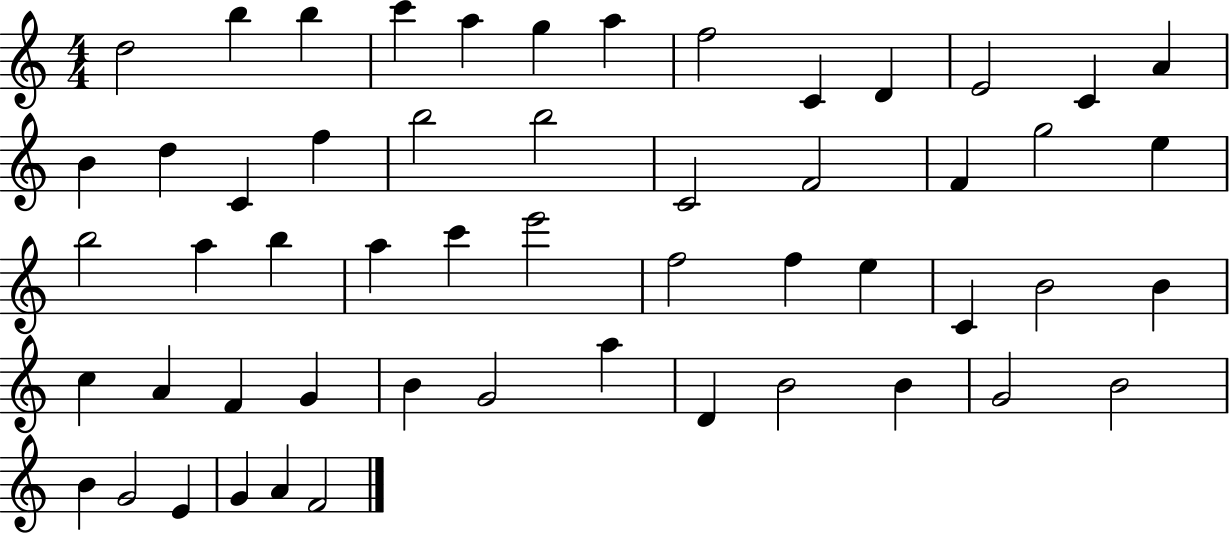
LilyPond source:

{
  \clef treble
  \numericTimeSignature
  \time 4/4
  \key c \major
  d''2 b''4 b''4 | c'''4 a''4 g''4 a''4 | f''2 c'4 d'4 | e'2 c'4 a'4 | \break b'4 d''4 c'4 f''4 | b''2 b''2 | c'2 f'2 | f'4 g''2 e''4 | \break b''2 a''4 b''4 | a''4 c'''4 e'''2 | f''2 f''4 e''4 | c'4 b'2 b'4 | \break c''4 a'4 f'4 g'4 | b'4 g'2 a''4 | d'4 b'2 b'4 | g'2 b'2 | \break b'4 g'2 e'4 | g'4 a'4 f'2 | \bar "|."
}